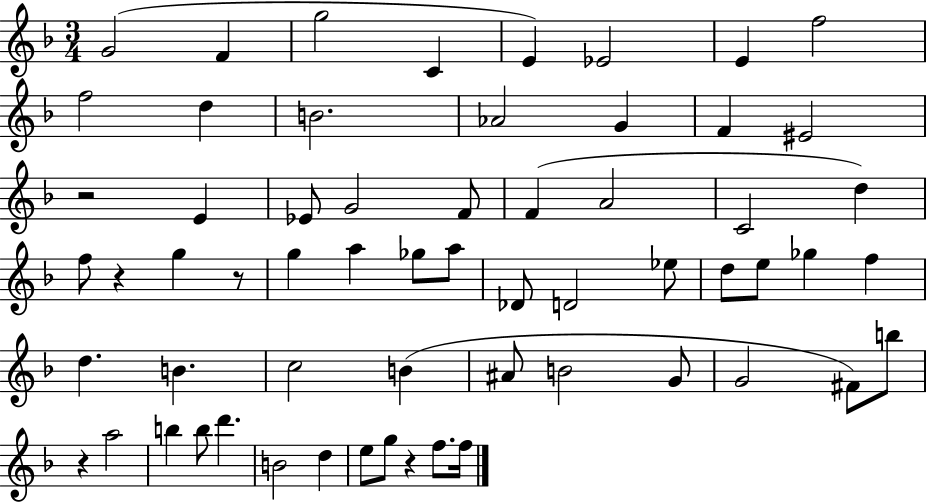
G4/h F4/q G5/h C4/q E4/q Eb4/h E4/q F5/h F5/h D5/q B4/h. Ab4/h G4/q F4/q E#4/h R/h E4/q Eb4/e G4/h F4/e F4/q A4/h C4/h D5/q F5/e R/q G5/q R/e G5/q A5/q Gb5/e A5/e Db4/e D4/h Eb5/e D5/e E5/e Gb5/q F5/q D5/q. B4/q. C5/h B4/q A#4/e B4/h G4/e G4/h F#4/e B5/e R/q A5/h B5/q B5/e D6/q. B4/h D5/q E5/e G5/e R/q F5/e. F5/s